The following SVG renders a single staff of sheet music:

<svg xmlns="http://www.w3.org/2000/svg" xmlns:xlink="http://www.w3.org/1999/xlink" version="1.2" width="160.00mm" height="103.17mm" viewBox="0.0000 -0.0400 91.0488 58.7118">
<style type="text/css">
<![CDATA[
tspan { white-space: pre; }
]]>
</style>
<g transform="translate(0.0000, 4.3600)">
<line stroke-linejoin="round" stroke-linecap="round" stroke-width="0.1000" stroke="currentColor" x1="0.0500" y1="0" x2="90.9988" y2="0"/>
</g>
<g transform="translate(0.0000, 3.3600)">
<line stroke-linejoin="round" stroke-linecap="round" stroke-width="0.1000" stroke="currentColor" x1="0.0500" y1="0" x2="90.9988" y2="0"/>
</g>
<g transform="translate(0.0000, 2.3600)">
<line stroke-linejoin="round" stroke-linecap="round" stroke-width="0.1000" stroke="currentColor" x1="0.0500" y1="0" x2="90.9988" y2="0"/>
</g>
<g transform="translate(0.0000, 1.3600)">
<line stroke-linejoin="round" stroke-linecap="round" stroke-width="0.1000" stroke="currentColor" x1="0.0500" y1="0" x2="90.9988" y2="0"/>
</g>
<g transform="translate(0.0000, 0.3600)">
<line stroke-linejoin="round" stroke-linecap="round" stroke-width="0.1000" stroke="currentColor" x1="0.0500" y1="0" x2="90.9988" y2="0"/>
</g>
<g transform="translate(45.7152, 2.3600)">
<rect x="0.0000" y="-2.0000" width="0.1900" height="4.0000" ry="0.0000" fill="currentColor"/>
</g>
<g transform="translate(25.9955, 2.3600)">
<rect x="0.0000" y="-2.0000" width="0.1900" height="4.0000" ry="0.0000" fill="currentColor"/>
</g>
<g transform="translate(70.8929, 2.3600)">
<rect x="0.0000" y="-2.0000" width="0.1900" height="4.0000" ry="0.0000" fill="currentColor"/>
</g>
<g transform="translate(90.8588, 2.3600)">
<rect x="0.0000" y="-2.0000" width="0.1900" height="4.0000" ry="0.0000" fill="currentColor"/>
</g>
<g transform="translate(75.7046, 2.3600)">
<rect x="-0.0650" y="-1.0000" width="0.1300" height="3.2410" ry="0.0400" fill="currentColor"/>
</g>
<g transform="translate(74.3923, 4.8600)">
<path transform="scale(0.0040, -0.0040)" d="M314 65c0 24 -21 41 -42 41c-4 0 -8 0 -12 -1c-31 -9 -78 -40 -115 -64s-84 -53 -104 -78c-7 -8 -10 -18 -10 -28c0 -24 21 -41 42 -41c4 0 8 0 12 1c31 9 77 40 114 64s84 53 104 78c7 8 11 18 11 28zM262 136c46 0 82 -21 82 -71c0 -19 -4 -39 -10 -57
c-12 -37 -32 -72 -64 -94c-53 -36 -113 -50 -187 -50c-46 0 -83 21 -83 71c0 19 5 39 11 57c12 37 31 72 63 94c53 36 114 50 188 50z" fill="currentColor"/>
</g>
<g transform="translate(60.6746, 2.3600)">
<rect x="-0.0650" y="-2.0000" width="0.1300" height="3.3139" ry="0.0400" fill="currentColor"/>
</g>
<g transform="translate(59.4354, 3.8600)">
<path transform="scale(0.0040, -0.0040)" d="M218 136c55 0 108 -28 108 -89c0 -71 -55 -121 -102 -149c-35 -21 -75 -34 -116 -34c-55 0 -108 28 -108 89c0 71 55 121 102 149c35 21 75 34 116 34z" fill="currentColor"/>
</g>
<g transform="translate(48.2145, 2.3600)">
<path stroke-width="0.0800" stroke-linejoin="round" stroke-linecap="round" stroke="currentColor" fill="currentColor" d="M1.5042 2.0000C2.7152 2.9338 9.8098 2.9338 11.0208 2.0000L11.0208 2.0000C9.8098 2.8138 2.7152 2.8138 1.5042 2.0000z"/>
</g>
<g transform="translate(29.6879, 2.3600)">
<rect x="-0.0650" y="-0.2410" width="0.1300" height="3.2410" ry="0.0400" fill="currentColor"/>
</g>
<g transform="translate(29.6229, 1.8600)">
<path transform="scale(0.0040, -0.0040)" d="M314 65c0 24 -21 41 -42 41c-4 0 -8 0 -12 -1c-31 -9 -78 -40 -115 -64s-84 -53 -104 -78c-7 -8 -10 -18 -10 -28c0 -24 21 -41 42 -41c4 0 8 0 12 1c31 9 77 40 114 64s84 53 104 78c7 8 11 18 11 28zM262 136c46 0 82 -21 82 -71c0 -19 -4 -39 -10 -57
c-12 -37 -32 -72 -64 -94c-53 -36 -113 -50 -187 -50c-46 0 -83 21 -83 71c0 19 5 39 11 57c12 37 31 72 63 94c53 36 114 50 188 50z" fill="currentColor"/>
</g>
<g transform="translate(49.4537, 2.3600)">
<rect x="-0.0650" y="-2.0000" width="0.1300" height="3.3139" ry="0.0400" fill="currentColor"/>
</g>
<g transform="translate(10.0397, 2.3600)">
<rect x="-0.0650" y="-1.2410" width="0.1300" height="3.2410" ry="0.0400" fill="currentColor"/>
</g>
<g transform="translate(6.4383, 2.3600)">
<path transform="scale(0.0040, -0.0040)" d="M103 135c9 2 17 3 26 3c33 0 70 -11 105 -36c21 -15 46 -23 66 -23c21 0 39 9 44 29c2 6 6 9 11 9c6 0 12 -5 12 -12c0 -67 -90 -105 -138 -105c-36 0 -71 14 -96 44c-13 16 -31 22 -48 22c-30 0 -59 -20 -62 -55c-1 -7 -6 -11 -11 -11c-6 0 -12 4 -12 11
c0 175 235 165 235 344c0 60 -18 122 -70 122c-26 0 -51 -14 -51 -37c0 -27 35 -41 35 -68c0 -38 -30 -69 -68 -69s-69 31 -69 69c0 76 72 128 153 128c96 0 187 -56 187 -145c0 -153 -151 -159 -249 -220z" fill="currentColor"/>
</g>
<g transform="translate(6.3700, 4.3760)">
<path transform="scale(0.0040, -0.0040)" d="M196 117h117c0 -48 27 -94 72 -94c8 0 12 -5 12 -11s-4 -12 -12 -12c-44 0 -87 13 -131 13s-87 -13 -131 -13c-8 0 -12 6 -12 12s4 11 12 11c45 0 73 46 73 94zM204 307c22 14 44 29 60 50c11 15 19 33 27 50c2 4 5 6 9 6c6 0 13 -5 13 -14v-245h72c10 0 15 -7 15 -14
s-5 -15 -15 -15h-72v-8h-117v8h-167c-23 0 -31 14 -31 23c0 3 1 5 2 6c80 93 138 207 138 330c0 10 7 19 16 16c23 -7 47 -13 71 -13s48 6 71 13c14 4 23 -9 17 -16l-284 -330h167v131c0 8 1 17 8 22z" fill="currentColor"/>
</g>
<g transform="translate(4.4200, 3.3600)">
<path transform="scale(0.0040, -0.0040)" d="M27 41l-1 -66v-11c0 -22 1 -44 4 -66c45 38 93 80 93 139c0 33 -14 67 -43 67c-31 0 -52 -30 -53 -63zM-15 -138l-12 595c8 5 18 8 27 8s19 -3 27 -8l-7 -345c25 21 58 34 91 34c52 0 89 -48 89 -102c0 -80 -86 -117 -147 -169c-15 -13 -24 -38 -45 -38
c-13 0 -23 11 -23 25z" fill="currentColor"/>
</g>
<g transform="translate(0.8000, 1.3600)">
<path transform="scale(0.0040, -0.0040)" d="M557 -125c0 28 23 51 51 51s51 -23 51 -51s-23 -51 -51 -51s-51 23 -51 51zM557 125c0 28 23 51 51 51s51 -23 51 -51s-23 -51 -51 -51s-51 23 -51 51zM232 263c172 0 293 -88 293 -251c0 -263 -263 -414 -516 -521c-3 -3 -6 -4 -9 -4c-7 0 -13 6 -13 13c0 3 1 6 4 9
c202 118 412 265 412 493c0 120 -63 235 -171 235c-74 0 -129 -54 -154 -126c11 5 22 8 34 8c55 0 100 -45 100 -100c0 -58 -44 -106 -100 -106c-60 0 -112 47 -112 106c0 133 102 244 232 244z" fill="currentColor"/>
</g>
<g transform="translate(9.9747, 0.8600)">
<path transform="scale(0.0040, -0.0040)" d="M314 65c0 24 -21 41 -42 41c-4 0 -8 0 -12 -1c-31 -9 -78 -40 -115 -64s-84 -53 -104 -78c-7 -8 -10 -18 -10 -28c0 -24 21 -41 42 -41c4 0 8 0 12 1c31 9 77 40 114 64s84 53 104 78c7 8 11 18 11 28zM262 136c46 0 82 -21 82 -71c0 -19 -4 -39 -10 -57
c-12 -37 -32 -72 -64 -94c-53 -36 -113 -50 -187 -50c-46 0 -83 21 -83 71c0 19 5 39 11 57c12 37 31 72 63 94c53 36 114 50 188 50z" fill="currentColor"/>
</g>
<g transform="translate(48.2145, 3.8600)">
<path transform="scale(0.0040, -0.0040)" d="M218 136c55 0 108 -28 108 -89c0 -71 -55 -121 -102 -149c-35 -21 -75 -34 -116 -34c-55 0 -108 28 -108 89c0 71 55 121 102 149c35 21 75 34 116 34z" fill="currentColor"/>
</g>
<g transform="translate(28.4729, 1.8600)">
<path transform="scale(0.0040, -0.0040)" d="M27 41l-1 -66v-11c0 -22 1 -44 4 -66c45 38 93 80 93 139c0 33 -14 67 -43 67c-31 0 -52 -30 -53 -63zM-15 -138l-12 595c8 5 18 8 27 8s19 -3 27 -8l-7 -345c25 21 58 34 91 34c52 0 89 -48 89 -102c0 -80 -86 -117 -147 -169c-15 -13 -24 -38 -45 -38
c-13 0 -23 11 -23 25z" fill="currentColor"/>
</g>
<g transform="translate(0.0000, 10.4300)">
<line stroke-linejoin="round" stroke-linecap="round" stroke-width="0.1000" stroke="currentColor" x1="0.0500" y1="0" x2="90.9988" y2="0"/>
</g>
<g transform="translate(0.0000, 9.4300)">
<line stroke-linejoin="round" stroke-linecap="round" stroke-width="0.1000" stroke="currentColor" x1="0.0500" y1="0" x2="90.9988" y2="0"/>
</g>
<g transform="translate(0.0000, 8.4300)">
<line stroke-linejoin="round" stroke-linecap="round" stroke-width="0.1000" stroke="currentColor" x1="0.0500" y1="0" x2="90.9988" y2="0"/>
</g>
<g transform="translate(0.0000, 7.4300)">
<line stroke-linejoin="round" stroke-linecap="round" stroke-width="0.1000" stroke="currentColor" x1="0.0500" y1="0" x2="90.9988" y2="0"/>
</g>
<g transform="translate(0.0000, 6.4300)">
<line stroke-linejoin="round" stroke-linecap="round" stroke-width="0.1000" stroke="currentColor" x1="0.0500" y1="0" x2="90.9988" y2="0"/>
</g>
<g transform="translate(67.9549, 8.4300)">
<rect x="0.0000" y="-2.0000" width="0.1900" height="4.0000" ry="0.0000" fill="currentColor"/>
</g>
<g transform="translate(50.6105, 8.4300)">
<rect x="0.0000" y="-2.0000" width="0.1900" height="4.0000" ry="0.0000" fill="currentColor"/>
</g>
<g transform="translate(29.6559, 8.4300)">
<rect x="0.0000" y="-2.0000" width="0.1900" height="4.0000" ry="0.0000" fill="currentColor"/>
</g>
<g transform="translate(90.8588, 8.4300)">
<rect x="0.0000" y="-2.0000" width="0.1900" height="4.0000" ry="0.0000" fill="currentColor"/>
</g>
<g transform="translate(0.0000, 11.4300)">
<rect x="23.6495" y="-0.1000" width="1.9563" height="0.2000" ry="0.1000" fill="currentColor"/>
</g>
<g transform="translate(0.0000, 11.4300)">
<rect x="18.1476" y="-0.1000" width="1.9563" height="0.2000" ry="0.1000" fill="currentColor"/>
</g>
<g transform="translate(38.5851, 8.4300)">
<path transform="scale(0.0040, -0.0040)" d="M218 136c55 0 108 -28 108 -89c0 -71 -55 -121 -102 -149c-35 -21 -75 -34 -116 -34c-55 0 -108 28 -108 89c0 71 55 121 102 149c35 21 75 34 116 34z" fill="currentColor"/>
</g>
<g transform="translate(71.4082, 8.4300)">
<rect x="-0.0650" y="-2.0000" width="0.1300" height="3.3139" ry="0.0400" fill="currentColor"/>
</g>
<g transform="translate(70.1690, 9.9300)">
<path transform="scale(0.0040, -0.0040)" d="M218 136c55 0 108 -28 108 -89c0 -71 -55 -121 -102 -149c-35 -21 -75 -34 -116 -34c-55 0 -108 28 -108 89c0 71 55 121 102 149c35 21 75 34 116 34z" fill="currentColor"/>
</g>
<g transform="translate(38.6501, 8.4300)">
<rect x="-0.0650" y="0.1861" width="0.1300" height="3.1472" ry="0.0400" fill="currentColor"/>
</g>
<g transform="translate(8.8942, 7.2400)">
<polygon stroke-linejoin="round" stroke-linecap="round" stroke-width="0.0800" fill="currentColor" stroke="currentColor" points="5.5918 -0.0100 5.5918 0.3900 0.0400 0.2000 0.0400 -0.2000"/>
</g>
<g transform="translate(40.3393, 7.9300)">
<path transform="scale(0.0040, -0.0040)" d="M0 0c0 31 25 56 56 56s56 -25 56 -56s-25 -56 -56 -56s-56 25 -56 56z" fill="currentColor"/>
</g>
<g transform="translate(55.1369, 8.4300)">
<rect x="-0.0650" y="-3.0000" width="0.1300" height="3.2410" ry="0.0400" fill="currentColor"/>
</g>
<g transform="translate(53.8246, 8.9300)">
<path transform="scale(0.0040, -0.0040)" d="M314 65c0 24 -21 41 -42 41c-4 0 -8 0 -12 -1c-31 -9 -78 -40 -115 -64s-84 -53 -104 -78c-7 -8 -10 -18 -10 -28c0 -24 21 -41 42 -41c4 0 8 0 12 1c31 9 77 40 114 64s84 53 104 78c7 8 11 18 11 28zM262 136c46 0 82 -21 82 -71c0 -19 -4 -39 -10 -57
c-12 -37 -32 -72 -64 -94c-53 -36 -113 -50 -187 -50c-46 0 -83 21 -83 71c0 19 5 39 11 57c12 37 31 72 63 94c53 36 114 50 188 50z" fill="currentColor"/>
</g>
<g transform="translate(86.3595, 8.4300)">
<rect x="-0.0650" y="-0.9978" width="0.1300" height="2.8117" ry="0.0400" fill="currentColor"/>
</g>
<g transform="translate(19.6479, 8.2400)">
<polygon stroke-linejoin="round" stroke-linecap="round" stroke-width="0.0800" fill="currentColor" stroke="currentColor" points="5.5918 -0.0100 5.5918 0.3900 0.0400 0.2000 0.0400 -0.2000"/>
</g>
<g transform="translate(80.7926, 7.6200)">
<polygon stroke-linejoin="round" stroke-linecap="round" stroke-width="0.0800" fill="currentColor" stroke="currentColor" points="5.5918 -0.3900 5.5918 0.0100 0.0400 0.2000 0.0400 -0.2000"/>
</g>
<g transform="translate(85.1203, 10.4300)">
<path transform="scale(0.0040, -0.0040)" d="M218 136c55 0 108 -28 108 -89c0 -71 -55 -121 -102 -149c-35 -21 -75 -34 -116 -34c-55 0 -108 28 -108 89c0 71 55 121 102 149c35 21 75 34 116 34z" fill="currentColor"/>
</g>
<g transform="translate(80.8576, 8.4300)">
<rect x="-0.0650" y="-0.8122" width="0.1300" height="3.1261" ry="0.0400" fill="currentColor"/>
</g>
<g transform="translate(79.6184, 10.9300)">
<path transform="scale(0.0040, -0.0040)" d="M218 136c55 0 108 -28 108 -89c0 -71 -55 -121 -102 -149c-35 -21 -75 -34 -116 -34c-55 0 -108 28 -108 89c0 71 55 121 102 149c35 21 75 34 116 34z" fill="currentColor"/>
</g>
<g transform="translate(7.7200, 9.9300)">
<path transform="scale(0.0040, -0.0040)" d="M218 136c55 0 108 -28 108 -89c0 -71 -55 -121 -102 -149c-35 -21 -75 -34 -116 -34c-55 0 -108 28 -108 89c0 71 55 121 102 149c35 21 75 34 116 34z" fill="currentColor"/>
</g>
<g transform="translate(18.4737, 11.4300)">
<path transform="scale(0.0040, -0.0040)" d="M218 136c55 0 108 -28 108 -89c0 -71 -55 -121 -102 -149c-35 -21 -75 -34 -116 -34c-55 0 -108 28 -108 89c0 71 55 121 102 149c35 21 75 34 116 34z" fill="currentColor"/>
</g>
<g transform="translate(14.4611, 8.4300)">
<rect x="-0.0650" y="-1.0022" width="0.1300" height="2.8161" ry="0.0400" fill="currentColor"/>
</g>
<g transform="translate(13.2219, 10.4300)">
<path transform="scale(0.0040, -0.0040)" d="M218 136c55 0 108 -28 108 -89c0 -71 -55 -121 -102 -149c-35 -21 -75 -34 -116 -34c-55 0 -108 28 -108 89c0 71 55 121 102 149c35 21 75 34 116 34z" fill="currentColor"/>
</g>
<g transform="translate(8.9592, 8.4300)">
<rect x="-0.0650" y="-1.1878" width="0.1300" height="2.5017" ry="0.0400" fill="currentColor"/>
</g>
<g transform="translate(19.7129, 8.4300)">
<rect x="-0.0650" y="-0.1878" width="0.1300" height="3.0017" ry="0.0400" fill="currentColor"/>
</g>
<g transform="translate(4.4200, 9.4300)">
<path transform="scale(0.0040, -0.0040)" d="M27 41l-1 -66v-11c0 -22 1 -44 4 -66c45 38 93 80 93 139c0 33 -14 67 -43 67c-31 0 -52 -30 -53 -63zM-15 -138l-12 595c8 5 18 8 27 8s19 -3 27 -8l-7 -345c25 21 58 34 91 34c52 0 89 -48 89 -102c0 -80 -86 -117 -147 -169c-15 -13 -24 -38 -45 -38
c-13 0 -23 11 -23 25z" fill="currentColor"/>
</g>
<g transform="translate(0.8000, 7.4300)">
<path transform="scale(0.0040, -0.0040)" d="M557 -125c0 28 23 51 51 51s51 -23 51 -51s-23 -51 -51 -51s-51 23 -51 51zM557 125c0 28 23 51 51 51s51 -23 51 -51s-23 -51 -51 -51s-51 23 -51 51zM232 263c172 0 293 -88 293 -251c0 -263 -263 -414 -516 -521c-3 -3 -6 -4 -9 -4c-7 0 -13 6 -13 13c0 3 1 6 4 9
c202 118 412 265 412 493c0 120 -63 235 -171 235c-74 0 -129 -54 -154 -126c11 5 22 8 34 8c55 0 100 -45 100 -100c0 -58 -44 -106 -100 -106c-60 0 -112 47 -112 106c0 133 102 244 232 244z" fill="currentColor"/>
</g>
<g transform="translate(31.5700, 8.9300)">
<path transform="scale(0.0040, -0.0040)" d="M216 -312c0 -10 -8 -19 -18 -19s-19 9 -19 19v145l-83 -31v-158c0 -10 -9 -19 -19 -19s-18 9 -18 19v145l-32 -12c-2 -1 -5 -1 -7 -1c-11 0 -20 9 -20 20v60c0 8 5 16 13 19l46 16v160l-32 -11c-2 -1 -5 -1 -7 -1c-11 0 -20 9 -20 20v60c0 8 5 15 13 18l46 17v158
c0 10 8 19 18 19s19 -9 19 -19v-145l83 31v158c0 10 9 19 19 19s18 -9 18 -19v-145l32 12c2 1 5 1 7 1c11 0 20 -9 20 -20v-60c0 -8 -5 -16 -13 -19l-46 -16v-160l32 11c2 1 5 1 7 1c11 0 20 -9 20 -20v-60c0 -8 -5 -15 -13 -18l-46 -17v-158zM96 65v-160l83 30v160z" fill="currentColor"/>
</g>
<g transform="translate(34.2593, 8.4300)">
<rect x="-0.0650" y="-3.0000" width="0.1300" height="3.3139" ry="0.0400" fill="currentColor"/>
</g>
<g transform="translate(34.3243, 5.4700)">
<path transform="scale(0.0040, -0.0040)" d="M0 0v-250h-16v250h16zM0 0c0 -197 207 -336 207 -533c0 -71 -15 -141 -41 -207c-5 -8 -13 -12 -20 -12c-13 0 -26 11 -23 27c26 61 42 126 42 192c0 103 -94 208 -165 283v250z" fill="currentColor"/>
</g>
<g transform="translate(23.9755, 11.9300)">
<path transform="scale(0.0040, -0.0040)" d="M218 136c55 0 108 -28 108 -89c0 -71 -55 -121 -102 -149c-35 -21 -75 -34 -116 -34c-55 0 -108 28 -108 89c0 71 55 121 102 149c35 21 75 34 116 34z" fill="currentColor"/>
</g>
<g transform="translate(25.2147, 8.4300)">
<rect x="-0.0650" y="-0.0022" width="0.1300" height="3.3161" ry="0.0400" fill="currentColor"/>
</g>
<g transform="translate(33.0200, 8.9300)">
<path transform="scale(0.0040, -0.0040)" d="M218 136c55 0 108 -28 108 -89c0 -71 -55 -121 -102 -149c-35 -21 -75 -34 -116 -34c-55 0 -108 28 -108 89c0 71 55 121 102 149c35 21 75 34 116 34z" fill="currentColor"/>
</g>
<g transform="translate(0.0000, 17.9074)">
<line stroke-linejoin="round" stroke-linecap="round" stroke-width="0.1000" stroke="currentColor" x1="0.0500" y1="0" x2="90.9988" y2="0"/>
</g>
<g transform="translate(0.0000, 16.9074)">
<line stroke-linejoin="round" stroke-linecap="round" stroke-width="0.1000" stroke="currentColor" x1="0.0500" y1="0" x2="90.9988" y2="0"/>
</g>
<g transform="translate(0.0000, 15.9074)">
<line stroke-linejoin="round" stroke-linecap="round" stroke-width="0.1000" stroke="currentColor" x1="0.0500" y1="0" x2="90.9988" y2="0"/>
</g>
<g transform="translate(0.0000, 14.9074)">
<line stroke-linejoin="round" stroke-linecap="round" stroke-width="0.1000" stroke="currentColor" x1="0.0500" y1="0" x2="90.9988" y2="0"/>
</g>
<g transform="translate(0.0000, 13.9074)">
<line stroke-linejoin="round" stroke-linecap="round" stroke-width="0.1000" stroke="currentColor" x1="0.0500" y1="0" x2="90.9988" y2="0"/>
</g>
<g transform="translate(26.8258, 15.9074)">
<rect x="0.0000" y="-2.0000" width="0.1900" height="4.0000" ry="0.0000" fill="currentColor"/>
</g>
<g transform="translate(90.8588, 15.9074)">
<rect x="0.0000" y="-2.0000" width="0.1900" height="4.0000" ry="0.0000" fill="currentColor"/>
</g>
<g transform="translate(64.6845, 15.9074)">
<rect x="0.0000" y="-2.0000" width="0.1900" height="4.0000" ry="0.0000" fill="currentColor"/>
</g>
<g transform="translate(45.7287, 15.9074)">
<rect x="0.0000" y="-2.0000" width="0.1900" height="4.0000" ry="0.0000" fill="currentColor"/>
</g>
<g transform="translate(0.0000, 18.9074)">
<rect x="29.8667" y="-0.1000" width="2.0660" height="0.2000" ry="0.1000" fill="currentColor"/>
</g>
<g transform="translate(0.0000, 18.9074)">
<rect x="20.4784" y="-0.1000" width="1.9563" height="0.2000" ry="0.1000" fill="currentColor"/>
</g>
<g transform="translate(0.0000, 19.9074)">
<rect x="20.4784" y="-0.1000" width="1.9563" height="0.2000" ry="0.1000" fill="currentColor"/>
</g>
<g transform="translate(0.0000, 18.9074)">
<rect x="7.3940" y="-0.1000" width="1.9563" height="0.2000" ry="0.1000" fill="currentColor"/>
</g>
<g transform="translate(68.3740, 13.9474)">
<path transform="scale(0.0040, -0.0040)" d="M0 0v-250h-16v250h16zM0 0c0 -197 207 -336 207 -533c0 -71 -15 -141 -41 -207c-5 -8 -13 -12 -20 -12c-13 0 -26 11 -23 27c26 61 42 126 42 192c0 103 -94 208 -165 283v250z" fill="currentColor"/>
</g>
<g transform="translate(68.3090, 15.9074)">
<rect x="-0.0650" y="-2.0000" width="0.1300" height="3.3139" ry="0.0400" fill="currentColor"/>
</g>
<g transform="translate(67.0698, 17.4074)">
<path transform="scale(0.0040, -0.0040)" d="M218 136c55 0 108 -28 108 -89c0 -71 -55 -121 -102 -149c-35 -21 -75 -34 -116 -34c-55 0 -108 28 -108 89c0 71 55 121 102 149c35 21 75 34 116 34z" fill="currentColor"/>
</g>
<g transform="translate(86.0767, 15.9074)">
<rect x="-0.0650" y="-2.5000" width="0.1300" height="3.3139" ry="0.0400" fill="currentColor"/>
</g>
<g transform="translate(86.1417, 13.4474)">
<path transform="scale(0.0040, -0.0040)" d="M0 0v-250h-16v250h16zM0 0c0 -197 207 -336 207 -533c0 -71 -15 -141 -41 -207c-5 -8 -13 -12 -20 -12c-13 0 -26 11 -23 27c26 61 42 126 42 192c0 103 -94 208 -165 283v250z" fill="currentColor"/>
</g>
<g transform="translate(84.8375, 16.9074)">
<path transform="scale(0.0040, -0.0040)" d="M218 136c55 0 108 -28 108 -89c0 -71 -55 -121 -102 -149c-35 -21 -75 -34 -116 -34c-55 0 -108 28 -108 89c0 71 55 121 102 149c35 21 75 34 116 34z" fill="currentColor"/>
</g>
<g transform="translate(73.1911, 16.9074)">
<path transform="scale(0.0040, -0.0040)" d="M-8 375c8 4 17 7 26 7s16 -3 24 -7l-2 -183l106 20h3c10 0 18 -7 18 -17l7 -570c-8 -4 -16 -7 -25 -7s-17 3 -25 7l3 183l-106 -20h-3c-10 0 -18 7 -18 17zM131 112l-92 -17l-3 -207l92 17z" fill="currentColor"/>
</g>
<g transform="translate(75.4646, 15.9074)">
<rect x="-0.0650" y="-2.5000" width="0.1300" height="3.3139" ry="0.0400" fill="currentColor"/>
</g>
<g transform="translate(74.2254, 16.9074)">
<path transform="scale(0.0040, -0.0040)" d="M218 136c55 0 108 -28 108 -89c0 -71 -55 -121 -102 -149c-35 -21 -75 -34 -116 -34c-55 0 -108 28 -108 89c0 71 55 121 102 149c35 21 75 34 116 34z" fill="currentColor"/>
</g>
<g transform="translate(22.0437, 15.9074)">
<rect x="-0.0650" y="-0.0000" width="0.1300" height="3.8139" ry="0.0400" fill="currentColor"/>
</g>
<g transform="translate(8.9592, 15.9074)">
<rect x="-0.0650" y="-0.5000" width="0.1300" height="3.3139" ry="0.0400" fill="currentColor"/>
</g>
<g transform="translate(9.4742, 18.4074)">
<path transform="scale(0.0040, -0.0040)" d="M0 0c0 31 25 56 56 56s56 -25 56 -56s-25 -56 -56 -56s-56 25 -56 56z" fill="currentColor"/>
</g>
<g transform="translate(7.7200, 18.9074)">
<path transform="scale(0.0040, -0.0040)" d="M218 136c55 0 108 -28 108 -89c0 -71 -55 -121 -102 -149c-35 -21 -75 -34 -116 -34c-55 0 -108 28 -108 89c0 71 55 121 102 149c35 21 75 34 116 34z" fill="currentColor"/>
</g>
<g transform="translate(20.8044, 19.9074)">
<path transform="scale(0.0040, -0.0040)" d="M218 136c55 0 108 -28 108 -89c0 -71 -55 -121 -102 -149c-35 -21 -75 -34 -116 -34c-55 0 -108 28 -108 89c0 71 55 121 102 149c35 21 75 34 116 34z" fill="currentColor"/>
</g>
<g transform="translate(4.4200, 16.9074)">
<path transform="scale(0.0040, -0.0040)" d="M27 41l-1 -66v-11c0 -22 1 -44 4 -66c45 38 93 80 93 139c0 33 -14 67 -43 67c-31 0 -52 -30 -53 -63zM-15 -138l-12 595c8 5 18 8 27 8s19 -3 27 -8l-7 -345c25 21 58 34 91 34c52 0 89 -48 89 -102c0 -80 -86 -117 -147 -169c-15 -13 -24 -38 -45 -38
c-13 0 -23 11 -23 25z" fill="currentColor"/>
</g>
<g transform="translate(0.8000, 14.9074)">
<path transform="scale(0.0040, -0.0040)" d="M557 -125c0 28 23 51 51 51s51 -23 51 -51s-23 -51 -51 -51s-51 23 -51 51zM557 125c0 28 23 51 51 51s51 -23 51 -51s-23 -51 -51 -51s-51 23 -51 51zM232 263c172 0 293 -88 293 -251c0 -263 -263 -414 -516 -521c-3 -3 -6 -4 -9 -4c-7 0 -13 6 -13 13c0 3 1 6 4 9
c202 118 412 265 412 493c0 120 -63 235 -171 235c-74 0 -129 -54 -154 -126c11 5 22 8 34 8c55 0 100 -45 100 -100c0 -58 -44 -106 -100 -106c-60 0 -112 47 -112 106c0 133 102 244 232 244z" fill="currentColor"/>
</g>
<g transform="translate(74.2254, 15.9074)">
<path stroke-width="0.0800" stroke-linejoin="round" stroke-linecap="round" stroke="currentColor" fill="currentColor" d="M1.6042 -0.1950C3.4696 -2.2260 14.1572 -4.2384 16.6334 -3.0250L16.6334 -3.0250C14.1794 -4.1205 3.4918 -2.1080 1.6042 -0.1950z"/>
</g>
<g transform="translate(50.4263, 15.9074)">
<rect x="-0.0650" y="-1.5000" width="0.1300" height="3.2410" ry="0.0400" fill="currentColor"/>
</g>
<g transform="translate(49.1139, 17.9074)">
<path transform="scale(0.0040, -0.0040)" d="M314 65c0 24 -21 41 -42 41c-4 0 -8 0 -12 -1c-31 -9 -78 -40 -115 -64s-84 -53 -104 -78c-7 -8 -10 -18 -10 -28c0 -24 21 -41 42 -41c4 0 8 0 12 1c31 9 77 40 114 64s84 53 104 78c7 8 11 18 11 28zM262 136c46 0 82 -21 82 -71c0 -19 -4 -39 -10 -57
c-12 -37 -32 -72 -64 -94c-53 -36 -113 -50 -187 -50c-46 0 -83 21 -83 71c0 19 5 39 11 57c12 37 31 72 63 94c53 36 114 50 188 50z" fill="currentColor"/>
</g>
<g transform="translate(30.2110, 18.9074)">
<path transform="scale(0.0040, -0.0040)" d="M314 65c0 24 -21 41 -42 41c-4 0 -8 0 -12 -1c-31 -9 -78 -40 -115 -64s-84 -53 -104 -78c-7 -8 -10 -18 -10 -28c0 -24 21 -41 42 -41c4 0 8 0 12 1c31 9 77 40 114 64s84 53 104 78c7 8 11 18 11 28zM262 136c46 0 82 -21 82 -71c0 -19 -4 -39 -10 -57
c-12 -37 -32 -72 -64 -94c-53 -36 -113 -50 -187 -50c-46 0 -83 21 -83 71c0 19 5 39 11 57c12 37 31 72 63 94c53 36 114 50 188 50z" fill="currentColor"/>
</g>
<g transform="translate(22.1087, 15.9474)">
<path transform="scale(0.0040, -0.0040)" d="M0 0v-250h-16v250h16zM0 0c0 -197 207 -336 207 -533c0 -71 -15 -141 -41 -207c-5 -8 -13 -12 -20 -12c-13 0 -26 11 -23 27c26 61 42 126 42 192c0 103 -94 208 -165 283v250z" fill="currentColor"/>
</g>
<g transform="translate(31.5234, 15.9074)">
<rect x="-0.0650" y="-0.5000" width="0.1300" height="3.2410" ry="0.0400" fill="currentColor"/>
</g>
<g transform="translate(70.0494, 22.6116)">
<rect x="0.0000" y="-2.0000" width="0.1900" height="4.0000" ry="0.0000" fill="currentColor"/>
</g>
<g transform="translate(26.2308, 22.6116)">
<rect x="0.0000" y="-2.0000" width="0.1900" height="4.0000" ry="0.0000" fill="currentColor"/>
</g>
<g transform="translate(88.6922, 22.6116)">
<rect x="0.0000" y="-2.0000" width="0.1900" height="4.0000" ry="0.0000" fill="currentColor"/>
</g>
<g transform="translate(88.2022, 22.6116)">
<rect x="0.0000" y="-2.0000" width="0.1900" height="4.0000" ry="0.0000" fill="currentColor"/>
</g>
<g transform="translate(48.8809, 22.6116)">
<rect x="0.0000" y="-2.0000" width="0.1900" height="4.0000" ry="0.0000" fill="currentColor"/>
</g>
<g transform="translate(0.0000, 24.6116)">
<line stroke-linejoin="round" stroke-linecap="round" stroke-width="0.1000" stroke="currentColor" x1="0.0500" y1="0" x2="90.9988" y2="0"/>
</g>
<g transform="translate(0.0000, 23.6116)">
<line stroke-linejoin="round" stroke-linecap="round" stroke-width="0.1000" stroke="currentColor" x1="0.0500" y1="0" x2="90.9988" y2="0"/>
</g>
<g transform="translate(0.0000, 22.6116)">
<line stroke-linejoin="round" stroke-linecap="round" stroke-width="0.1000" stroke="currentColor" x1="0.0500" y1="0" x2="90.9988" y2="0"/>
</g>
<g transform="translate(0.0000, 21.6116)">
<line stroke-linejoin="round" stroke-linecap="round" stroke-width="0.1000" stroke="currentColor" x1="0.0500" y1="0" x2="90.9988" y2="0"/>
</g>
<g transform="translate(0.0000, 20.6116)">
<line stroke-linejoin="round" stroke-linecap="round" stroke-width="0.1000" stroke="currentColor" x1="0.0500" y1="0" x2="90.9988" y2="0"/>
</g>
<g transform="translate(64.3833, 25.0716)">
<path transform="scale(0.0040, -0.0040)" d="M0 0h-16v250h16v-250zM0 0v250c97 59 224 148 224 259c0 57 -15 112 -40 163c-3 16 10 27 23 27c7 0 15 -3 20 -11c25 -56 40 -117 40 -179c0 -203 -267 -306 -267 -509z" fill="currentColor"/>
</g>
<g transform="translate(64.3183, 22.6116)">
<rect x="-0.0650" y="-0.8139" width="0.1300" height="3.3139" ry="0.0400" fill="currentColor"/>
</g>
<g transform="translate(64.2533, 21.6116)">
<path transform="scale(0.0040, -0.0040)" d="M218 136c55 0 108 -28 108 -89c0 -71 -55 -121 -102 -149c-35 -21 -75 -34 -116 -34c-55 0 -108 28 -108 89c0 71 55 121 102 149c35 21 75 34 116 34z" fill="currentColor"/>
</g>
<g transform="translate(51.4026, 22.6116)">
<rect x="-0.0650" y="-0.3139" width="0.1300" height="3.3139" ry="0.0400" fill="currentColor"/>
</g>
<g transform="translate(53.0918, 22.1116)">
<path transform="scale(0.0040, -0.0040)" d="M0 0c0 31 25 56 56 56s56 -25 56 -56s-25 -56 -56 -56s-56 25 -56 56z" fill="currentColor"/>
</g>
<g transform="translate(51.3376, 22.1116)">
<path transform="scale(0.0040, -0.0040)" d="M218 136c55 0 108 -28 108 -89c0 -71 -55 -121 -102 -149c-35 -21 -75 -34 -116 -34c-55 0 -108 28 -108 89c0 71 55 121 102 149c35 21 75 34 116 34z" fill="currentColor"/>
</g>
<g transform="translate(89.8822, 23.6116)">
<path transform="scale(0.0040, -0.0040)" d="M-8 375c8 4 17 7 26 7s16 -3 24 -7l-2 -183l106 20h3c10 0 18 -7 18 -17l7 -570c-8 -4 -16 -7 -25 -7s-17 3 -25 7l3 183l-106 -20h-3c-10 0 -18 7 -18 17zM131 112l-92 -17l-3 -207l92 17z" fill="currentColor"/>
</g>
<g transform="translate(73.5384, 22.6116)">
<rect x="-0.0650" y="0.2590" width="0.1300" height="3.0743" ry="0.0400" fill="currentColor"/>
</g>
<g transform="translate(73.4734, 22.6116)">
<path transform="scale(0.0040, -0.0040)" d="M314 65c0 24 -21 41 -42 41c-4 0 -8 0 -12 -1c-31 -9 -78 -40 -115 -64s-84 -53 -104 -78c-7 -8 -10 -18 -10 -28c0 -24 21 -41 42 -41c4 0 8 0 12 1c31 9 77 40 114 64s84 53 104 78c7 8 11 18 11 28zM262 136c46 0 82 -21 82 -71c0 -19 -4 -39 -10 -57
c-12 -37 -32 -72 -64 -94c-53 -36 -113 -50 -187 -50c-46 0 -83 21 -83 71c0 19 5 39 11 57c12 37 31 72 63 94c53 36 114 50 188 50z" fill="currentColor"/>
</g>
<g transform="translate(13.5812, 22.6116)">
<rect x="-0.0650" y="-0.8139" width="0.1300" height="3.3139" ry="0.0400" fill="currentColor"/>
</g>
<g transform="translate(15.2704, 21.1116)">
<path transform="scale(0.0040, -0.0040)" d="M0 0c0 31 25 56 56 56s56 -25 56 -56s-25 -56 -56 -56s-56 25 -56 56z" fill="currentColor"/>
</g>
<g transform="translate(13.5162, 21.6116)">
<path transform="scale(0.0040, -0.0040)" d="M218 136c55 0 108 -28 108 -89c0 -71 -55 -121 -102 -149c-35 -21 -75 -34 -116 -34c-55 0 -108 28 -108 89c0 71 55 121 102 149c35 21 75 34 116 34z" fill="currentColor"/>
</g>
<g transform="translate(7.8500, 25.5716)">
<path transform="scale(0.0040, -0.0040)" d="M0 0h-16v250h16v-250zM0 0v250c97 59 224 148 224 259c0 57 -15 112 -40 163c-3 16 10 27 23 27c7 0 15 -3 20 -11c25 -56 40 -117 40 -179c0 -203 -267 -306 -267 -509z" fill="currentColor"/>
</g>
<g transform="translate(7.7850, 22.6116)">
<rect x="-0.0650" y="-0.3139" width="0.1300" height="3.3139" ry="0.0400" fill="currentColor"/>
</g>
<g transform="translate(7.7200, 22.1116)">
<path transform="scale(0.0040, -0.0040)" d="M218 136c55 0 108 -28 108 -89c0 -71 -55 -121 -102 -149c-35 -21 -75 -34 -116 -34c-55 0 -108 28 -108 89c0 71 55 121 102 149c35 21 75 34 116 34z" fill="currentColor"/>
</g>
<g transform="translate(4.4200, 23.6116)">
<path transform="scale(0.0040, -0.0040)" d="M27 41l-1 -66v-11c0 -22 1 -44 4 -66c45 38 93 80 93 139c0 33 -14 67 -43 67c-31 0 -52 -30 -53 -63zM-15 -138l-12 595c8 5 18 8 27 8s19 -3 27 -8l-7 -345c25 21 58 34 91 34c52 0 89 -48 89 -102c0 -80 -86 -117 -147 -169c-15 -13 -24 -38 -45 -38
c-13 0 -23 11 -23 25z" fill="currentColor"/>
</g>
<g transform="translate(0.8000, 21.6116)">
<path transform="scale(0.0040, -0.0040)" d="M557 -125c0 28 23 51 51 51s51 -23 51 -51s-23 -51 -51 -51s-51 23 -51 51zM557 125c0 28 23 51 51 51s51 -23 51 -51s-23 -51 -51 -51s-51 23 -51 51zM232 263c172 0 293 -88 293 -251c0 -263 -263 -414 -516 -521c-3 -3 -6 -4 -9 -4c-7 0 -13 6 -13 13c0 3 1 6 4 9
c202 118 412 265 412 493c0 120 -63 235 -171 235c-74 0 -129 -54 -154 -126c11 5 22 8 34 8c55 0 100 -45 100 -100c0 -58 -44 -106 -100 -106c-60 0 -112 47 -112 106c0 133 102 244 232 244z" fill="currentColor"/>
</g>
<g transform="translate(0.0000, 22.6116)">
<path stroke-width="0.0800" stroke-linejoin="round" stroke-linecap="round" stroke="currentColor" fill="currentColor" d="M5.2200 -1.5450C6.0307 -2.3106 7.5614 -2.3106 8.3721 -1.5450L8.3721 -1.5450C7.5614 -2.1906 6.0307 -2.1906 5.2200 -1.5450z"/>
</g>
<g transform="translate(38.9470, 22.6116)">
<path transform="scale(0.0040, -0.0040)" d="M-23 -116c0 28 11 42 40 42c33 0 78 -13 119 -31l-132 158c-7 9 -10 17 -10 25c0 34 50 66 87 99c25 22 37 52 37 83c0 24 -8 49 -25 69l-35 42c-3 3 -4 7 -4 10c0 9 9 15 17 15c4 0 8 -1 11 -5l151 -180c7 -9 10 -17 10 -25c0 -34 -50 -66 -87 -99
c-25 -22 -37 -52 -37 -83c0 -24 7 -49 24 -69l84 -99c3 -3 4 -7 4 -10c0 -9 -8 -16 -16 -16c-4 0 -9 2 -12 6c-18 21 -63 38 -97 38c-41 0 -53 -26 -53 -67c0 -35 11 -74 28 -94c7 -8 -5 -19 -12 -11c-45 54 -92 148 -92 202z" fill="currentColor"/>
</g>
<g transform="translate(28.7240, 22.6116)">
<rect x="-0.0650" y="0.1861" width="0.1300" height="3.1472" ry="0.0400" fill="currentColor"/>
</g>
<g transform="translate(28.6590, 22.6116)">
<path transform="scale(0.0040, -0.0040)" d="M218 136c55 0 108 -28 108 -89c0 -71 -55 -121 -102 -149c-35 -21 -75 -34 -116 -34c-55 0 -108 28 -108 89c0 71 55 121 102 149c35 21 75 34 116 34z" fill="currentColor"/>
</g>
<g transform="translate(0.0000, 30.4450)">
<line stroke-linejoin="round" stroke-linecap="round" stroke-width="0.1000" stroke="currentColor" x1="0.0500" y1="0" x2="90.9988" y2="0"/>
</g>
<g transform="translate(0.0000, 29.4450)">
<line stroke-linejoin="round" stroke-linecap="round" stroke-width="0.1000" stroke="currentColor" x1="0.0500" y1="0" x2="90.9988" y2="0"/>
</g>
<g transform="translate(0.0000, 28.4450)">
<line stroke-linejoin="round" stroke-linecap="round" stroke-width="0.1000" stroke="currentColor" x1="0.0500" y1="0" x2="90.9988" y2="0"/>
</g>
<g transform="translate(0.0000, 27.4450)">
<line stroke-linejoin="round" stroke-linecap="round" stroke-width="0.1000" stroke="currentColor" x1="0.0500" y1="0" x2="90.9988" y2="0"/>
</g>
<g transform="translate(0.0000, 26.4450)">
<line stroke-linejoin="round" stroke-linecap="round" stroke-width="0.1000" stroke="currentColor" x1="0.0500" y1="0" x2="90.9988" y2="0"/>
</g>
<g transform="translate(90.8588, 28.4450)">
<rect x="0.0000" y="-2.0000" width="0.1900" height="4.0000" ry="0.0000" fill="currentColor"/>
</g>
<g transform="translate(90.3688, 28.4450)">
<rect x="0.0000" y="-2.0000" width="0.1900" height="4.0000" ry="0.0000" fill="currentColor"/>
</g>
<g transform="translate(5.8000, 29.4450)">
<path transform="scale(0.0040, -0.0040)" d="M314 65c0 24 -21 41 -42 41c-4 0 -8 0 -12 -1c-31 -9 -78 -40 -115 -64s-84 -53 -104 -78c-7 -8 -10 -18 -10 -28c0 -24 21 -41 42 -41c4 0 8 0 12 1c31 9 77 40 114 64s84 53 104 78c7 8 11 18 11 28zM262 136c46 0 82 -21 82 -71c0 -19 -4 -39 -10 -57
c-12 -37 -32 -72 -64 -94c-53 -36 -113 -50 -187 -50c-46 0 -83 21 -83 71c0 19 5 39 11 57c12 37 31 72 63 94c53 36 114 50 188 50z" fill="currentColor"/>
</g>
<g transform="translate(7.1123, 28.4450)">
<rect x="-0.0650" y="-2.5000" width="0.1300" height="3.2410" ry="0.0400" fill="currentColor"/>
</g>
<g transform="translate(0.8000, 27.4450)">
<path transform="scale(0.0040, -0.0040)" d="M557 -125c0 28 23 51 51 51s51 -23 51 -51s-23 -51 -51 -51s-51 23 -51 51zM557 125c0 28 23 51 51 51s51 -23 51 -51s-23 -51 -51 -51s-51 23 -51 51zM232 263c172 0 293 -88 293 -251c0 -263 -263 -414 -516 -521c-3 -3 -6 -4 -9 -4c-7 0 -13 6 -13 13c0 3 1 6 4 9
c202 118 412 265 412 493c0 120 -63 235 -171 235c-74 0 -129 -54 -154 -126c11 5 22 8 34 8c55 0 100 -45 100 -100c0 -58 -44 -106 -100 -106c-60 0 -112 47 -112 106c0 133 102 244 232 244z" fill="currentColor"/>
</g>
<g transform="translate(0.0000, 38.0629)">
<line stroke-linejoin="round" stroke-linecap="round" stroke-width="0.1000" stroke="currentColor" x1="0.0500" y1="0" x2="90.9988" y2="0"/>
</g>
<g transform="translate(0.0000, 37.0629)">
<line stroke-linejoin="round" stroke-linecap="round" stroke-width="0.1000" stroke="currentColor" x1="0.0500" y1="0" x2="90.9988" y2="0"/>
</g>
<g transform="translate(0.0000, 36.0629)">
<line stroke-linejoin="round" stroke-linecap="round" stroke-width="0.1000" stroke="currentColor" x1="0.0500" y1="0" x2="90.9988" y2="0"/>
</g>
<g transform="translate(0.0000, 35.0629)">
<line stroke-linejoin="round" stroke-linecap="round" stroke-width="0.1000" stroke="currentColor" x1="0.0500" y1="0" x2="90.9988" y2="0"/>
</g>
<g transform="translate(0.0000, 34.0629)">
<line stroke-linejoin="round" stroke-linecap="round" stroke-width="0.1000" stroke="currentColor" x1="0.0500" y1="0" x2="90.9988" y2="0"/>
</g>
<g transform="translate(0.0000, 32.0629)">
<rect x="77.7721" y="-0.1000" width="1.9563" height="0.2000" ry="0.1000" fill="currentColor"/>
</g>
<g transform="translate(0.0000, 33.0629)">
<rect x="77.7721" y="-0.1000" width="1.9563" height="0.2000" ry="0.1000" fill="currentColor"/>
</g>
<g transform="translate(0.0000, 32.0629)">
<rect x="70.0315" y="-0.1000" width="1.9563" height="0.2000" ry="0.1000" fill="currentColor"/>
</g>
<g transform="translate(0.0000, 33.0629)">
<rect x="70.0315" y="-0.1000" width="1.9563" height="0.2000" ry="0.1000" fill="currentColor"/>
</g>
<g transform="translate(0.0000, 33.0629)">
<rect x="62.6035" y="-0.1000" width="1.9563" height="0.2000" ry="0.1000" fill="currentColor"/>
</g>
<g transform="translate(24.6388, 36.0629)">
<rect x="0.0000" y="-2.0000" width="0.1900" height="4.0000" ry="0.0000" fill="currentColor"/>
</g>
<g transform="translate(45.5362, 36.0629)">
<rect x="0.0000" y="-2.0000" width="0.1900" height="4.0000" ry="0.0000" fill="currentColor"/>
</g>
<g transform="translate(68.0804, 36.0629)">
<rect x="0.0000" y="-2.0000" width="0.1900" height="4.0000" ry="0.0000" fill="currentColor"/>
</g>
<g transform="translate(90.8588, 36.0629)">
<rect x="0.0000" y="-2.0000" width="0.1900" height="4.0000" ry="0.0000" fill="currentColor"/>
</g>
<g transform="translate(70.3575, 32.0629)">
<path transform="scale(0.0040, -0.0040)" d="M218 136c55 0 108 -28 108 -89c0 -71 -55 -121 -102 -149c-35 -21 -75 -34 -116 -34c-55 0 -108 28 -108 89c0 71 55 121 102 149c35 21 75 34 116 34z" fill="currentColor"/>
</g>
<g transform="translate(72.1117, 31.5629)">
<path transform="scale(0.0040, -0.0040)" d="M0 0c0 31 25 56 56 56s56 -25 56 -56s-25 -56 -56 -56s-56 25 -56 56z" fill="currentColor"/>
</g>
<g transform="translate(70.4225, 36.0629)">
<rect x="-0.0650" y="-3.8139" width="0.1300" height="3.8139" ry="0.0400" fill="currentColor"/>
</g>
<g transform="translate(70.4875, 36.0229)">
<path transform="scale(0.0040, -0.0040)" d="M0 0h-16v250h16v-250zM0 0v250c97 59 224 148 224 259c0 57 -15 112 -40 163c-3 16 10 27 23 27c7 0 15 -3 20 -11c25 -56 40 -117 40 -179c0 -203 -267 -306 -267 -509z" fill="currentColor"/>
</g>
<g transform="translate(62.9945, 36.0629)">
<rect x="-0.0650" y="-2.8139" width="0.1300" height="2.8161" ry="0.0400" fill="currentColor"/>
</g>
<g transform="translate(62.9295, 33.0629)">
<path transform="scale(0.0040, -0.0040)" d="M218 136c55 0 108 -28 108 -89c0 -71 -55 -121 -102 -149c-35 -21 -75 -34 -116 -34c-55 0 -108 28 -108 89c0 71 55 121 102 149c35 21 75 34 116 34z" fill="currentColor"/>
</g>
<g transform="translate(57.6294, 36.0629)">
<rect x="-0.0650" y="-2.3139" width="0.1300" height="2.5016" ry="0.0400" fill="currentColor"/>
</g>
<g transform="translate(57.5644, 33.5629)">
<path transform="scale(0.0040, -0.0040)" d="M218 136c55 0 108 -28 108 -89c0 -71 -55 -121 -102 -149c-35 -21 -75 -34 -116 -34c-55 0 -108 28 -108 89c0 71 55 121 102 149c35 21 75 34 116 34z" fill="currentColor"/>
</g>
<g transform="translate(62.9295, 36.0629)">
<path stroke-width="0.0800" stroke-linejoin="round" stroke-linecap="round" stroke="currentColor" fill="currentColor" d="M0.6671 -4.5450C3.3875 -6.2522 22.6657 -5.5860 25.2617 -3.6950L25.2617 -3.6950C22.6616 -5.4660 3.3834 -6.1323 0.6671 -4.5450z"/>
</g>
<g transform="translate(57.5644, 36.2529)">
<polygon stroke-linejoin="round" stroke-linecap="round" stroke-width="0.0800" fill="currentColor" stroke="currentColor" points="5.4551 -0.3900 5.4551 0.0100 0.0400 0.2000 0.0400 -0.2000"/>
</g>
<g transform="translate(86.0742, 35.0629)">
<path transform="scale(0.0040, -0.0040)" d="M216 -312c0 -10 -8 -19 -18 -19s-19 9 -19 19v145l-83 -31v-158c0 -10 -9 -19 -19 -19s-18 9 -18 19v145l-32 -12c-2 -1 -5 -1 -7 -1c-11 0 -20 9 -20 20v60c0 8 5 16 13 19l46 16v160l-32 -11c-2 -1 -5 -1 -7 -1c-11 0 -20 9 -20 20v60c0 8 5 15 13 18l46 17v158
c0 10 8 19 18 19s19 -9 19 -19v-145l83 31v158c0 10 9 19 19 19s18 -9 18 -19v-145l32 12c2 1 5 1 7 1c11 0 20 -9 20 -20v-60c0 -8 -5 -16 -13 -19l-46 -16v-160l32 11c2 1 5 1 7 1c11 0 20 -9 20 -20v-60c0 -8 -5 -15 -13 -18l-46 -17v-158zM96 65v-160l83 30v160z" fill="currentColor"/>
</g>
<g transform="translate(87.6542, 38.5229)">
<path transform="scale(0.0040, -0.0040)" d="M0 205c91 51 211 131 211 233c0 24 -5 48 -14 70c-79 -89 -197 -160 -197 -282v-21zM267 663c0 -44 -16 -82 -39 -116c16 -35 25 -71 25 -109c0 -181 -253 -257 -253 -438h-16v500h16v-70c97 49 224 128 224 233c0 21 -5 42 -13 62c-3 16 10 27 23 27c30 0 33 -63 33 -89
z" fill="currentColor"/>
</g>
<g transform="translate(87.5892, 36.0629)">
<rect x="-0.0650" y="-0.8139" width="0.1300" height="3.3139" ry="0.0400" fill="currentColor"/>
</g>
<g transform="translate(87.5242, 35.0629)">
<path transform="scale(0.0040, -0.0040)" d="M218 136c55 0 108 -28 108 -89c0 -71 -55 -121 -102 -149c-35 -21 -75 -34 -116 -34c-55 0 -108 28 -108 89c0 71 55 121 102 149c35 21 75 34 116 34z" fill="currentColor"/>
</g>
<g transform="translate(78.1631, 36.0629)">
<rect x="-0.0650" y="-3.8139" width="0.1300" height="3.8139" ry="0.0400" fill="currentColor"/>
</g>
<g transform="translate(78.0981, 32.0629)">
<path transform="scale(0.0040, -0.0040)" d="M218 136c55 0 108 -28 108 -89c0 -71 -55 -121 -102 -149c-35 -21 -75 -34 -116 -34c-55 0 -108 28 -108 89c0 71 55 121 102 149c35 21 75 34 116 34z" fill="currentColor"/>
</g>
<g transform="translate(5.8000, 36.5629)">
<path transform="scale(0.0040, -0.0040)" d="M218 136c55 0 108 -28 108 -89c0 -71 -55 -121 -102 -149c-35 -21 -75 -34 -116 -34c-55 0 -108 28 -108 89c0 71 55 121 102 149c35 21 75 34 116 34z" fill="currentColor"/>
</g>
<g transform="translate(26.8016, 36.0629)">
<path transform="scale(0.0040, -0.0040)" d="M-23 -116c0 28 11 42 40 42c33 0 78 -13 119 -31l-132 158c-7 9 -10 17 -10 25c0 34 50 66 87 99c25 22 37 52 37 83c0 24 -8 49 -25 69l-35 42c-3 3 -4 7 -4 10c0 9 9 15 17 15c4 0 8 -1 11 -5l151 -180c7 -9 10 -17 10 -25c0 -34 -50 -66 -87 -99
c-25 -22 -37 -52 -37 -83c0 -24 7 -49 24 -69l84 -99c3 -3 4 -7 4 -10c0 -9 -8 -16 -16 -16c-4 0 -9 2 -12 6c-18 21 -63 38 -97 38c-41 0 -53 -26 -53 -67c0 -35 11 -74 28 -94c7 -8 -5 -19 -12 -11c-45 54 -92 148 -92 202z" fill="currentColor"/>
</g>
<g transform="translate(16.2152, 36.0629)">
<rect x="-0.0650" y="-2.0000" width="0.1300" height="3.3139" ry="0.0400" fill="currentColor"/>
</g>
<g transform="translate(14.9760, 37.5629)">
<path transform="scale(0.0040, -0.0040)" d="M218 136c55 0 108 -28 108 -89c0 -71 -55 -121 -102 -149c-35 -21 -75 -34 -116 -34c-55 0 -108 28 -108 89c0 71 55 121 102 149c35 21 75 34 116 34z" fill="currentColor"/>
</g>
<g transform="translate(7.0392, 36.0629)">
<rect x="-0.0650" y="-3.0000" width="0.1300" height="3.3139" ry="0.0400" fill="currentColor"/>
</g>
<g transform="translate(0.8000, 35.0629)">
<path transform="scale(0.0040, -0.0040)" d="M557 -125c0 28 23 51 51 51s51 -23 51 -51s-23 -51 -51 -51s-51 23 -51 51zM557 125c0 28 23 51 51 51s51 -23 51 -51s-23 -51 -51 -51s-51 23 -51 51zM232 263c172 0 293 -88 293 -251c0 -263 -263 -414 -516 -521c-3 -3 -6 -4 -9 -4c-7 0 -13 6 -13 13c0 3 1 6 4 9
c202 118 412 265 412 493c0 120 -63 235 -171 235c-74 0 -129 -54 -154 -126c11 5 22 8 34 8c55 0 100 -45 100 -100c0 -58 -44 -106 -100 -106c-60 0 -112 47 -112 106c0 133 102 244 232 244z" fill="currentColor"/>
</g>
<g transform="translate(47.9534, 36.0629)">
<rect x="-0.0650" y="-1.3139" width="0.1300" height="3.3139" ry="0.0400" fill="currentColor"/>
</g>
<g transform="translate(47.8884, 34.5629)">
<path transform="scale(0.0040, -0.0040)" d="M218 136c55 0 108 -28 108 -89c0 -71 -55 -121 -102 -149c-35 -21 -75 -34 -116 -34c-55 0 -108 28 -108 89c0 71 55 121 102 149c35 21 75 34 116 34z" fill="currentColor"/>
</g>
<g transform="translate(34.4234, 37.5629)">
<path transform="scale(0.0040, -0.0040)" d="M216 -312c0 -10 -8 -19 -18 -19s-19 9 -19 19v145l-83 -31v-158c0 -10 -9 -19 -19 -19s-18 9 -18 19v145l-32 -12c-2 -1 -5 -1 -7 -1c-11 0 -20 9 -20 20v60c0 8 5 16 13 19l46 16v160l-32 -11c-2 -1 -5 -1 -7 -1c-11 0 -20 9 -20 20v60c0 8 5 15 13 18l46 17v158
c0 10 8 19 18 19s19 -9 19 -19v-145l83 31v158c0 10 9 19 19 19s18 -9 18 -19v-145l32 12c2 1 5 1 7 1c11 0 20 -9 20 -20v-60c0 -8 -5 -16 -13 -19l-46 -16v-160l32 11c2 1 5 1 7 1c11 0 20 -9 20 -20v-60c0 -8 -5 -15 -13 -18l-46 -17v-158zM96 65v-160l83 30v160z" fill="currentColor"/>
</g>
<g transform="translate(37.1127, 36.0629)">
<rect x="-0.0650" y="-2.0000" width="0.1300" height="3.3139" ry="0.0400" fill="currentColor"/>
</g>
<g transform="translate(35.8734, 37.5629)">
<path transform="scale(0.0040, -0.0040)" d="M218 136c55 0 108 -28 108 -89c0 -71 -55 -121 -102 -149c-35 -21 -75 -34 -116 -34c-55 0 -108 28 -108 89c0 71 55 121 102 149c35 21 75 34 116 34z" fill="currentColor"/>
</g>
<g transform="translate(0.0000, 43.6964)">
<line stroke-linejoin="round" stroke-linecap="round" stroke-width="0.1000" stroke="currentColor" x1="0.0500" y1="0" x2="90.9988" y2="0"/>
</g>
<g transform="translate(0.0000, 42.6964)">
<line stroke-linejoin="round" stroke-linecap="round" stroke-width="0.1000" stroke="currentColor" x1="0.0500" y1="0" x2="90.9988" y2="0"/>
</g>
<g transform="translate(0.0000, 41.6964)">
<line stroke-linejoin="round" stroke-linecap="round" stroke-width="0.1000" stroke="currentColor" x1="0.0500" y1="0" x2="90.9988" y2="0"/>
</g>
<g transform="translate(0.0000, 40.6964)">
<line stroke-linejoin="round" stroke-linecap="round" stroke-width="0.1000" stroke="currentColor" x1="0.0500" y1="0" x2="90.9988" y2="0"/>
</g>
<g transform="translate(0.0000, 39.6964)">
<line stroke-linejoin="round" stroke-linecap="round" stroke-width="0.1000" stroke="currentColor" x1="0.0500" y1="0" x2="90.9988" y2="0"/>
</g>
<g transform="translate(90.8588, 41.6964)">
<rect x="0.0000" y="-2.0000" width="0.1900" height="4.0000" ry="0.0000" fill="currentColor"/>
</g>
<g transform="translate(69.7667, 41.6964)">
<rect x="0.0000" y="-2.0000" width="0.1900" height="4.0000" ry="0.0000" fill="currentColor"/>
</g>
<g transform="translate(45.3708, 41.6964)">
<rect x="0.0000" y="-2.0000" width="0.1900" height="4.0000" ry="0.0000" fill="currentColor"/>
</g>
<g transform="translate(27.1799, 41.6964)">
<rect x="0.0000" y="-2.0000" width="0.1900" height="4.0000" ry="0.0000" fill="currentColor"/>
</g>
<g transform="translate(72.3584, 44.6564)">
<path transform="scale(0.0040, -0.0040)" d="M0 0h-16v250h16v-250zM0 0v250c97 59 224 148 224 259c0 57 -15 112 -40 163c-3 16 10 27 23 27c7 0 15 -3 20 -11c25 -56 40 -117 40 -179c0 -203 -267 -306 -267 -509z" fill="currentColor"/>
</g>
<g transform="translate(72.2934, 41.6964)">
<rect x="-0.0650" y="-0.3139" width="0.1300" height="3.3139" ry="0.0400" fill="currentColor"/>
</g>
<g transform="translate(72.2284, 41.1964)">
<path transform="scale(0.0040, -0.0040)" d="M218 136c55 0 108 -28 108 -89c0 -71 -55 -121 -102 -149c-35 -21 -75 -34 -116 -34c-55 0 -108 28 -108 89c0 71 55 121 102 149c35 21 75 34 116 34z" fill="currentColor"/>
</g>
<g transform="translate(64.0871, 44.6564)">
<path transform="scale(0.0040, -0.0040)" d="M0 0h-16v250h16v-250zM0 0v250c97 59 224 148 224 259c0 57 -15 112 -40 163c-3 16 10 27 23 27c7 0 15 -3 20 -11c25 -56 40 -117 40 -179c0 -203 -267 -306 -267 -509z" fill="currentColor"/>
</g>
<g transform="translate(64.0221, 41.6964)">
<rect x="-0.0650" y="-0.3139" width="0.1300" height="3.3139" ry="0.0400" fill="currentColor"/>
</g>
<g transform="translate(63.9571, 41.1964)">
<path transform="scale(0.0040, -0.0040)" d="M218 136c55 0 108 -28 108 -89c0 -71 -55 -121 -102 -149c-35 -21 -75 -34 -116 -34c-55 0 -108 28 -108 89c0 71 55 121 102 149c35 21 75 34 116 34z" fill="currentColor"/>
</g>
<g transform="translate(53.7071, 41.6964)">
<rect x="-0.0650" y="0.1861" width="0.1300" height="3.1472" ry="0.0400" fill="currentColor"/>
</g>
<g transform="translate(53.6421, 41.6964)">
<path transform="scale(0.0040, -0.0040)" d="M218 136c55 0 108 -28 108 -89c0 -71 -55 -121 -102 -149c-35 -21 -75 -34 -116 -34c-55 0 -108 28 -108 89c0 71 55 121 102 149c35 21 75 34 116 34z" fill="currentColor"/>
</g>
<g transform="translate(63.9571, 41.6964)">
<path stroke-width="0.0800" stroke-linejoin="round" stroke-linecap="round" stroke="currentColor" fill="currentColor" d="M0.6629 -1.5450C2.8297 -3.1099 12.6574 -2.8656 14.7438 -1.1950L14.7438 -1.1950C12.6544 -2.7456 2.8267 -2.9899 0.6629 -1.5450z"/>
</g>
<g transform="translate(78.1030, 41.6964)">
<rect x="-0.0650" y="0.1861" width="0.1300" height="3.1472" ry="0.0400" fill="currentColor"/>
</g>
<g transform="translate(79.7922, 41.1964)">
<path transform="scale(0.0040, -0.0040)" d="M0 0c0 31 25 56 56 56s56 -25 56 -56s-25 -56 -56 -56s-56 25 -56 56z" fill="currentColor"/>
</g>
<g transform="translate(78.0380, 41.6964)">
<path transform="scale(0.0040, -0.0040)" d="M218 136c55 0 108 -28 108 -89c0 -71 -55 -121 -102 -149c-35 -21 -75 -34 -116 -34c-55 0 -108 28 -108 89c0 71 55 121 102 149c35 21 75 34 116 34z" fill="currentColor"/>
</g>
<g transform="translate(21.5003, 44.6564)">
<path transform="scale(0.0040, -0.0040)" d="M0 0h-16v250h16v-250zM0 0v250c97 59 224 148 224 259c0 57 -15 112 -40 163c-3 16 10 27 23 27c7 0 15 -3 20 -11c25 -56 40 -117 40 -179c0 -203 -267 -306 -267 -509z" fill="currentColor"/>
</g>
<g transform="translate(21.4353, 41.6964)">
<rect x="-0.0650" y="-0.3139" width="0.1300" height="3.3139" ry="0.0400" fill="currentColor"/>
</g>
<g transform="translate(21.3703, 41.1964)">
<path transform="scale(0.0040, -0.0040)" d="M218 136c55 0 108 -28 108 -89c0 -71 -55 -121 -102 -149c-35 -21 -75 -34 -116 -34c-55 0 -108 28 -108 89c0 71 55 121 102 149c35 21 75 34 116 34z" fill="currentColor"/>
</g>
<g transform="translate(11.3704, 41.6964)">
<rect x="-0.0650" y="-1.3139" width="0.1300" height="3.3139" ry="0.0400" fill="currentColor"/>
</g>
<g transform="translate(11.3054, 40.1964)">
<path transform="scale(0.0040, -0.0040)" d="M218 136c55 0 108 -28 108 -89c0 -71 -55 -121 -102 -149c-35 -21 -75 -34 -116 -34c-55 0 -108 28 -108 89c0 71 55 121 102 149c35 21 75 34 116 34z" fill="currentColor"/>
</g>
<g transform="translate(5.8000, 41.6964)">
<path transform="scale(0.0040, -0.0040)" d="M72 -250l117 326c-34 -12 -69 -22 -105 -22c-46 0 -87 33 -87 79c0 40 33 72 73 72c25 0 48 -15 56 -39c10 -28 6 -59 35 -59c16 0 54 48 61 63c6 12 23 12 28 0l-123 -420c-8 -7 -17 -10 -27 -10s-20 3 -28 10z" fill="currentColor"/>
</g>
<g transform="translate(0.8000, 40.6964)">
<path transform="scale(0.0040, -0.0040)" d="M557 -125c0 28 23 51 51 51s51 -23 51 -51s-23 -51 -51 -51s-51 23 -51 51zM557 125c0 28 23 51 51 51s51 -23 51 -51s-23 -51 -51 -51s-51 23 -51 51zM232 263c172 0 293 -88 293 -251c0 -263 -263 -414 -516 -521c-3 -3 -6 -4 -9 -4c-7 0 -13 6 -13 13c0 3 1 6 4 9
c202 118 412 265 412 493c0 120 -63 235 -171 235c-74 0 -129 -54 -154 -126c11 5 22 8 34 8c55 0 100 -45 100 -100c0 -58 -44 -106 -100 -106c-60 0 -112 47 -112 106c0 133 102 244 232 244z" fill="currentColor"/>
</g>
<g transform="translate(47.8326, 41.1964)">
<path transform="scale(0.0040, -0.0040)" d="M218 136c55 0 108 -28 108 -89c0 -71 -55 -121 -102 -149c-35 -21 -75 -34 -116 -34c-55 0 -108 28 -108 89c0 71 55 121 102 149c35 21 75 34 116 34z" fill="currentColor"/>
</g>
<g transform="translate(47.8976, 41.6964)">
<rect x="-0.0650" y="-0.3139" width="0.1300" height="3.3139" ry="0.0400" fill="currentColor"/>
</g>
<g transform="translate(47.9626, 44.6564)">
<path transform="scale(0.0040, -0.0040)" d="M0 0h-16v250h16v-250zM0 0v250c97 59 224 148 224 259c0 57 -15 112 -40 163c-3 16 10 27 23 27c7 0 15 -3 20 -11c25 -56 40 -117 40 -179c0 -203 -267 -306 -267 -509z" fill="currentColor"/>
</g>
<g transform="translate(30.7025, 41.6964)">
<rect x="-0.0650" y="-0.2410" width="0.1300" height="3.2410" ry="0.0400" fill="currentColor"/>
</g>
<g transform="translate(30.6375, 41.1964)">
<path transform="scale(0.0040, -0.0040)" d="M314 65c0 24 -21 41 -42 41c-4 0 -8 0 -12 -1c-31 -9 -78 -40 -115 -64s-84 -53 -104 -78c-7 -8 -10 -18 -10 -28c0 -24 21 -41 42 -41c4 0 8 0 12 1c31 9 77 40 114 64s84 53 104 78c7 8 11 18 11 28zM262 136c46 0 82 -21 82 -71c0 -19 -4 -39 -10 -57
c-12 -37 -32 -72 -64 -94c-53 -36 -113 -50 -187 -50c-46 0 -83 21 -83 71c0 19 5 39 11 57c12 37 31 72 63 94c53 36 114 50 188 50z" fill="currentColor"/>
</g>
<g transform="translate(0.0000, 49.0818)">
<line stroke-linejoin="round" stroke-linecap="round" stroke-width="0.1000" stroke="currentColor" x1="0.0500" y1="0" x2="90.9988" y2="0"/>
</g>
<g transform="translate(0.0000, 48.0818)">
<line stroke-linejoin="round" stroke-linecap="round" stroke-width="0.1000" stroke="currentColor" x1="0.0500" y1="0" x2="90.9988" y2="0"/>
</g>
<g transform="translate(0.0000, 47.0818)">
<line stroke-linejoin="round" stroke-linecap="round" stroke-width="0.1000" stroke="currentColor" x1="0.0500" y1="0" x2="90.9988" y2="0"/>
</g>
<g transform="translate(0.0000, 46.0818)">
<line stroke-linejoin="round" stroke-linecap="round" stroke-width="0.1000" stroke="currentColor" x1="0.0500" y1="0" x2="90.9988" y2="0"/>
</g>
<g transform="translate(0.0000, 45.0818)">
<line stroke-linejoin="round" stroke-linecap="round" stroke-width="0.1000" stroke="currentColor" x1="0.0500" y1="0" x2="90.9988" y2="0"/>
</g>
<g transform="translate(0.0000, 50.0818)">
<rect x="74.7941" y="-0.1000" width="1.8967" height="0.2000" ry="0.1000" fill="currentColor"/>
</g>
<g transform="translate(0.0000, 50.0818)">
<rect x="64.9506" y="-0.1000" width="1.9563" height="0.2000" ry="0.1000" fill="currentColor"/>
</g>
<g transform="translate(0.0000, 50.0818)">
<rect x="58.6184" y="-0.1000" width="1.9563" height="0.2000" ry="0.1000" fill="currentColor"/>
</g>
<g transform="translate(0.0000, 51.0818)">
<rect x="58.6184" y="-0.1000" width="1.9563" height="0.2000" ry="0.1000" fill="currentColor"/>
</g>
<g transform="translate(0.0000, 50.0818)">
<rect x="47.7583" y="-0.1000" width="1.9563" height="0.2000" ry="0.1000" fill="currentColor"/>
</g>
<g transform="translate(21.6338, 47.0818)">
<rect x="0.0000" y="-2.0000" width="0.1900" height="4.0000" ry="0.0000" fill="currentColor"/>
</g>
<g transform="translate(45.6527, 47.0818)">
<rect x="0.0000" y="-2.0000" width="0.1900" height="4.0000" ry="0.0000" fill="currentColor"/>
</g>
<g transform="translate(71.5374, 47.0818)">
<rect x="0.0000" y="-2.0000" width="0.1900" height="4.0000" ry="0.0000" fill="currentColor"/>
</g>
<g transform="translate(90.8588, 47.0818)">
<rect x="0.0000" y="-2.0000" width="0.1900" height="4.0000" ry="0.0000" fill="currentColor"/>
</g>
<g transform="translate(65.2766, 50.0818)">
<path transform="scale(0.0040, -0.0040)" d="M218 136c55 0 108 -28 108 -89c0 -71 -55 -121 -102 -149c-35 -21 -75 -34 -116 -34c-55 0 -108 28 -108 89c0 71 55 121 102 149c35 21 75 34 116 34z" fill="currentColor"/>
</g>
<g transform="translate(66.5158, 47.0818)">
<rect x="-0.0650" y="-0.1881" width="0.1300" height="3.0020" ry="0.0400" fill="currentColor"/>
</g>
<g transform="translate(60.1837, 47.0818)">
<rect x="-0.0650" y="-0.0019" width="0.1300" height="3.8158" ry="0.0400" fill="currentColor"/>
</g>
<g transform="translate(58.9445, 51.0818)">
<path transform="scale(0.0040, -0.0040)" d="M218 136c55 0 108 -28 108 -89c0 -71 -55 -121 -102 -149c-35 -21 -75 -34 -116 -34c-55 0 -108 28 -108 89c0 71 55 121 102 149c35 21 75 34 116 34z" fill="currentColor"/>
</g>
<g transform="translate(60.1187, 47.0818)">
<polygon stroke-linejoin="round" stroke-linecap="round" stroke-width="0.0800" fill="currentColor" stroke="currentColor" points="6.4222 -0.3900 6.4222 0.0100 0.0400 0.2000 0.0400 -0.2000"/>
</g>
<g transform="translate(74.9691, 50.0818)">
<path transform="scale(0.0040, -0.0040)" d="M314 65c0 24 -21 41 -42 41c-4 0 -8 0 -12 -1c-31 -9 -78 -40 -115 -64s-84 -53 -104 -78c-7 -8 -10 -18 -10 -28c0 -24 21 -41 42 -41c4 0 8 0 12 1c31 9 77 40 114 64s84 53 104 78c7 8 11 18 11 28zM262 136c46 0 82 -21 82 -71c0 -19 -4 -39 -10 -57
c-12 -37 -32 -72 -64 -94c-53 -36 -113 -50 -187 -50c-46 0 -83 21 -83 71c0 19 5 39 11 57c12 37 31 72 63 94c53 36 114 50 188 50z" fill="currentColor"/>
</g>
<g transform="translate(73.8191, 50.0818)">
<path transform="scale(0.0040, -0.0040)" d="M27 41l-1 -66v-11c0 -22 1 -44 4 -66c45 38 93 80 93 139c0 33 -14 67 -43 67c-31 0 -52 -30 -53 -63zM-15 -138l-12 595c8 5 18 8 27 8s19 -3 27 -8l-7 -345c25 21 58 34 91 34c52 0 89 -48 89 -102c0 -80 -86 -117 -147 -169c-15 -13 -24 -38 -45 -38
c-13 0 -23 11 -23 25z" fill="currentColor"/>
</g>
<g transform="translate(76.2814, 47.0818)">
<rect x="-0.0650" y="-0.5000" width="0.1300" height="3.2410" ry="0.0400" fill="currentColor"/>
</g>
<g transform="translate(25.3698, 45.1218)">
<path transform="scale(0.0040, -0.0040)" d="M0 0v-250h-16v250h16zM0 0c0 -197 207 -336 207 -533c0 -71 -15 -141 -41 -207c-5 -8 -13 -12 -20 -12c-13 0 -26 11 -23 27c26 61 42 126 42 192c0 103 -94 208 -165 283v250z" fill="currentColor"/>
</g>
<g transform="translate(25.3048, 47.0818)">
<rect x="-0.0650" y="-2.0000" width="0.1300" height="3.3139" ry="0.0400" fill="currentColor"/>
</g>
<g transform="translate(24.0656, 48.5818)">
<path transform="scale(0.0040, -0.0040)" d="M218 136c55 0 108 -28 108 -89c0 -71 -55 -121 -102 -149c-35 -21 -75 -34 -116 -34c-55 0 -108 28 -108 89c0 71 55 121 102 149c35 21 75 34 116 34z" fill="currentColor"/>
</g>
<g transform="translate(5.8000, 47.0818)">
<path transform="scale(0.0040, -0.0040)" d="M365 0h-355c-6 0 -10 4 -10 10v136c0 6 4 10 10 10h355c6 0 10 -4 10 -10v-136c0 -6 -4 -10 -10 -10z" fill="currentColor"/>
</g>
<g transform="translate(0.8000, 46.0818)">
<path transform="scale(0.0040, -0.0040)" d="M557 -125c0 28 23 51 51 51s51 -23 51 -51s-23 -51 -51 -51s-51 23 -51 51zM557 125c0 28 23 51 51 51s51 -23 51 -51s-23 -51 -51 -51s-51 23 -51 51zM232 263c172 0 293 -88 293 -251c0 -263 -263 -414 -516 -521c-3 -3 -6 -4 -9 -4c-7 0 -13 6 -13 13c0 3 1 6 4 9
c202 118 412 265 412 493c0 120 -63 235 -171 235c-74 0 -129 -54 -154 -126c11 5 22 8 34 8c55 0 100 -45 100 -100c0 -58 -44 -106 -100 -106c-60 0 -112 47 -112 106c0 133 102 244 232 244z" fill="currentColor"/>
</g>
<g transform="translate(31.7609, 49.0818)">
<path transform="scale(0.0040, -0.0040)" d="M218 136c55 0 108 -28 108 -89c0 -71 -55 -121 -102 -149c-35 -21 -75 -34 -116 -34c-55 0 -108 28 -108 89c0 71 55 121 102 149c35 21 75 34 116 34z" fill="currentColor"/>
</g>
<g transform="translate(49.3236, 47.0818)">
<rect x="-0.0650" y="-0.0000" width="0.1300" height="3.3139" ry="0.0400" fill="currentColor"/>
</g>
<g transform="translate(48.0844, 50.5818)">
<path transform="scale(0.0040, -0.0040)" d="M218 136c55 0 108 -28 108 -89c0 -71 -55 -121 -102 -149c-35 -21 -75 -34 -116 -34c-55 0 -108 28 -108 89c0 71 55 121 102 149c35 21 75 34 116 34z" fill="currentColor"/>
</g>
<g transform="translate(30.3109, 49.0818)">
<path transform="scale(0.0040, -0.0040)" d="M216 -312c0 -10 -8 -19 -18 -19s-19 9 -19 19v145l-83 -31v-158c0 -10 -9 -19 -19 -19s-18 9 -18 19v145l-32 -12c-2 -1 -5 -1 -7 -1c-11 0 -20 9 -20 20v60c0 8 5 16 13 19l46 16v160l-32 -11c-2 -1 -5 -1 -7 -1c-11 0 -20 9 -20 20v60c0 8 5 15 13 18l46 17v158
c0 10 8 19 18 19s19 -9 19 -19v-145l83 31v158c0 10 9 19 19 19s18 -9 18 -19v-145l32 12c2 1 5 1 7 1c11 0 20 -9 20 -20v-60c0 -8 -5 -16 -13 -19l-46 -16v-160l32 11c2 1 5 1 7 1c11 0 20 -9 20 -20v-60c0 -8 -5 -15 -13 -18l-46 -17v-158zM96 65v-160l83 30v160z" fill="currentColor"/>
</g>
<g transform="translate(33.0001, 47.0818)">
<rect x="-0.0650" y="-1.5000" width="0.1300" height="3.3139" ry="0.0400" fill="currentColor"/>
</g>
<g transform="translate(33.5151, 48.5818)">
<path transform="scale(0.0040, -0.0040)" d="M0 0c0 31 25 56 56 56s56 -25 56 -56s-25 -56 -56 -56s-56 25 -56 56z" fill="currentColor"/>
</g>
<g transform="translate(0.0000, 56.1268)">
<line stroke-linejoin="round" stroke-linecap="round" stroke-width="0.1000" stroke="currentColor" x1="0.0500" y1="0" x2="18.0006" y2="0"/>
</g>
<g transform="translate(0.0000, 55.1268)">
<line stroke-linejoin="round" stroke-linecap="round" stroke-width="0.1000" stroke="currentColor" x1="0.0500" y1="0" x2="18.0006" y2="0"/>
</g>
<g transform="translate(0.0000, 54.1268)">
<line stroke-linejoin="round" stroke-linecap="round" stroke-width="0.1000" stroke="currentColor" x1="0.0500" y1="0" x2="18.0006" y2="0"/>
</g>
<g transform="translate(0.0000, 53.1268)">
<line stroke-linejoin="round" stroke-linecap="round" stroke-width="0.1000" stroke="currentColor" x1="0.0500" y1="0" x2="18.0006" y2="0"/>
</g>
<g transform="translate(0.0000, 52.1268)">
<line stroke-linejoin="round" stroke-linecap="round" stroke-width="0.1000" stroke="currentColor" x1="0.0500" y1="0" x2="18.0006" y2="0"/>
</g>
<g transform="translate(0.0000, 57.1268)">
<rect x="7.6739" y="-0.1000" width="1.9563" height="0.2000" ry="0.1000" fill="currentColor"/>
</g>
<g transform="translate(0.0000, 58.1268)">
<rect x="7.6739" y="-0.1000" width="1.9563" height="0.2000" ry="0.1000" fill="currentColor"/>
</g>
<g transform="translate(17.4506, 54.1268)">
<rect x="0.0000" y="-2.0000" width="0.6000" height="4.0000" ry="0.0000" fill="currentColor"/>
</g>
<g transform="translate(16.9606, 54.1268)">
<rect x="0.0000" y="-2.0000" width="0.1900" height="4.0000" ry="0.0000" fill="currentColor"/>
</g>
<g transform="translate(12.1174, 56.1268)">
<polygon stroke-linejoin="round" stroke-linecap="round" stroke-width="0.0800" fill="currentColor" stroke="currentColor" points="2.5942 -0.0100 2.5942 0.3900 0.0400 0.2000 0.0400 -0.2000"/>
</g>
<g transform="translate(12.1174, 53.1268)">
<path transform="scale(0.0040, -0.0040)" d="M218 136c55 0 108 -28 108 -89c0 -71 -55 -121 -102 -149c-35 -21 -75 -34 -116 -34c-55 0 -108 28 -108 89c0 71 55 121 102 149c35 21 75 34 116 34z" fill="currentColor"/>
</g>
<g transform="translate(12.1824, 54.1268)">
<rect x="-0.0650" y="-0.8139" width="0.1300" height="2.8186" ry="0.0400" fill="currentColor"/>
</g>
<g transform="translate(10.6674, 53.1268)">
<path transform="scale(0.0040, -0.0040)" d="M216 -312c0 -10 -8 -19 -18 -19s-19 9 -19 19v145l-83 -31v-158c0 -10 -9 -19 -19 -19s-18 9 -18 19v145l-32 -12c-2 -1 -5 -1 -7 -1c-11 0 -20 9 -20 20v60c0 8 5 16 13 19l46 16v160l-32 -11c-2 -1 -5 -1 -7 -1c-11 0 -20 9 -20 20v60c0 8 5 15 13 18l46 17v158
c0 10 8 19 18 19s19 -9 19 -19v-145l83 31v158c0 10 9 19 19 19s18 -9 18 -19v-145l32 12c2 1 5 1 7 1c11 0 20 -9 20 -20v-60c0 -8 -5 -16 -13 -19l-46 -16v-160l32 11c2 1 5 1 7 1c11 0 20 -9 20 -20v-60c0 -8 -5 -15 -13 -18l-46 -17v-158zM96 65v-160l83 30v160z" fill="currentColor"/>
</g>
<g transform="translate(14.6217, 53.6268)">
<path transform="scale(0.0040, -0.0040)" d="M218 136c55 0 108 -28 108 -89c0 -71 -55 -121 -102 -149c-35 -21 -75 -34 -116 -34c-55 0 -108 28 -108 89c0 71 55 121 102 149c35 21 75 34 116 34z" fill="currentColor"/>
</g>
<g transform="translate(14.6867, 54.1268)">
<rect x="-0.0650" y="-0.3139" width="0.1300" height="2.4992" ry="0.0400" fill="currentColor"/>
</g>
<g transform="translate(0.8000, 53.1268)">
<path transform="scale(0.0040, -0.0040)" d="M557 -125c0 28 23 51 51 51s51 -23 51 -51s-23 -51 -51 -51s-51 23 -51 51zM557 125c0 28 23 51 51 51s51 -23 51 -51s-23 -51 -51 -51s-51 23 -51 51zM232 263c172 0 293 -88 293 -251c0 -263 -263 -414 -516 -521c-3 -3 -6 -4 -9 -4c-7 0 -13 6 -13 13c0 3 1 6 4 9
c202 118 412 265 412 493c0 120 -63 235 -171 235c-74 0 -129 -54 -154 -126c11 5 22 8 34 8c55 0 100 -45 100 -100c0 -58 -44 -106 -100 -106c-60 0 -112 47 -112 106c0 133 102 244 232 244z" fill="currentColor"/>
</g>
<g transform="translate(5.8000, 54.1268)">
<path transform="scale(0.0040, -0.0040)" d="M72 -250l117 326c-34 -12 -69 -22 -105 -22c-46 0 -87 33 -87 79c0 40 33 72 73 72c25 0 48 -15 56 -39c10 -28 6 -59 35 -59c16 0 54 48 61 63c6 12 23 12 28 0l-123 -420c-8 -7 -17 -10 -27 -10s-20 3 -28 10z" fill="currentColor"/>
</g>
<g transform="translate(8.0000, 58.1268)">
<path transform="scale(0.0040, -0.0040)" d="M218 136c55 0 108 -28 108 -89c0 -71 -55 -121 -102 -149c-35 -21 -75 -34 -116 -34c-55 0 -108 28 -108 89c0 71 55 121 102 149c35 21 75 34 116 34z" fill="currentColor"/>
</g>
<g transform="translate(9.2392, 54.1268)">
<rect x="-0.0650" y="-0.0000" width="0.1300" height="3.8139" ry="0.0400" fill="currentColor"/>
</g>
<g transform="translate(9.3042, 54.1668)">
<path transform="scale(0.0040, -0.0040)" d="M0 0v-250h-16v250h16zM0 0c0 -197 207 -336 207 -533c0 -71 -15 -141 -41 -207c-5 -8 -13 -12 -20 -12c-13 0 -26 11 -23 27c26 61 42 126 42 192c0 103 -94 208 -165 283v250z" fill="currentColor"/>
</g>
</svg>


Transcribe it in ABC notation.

X:1
T:
M:2/4
L:1/8
K:F clef=bass
G,4 | _E,4 | A,,2- A,,2 | F,,4 |
A,, G,, E,, D,, | ^C, D,3 | C,4 | A,,2 F,, G,, |
E,,3 C,, | E,,4 | G,,4 | A,, (=B,,2 =B,, |
E,) F,3 | D,2 z2 | E,3 F, | D,4 ||
K:C clef=bass
B,,4 ||
K:C clef=bass
C,2 A,,2 | z2 ^A,,2 | G,2 B, (C | E3/2 E2 ^F,/2) |
z G,2 E, | E,4 | E, D,2 (E, | E, D,3) |
z4 | A,, ^G,,3 | D,,2 C,, E,, | _E,,4 |
z C,, ^F, E, |]